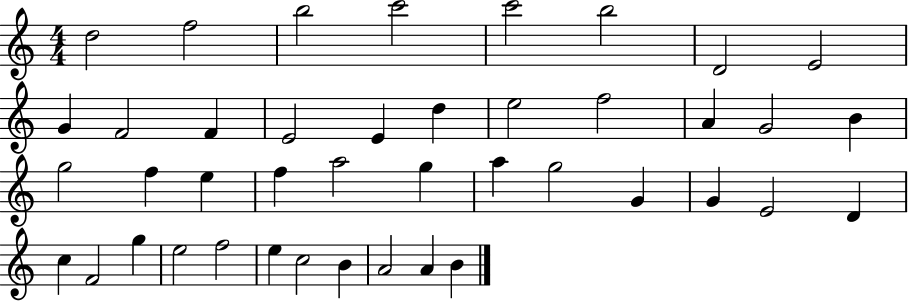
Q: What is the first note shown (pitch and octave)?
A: D5